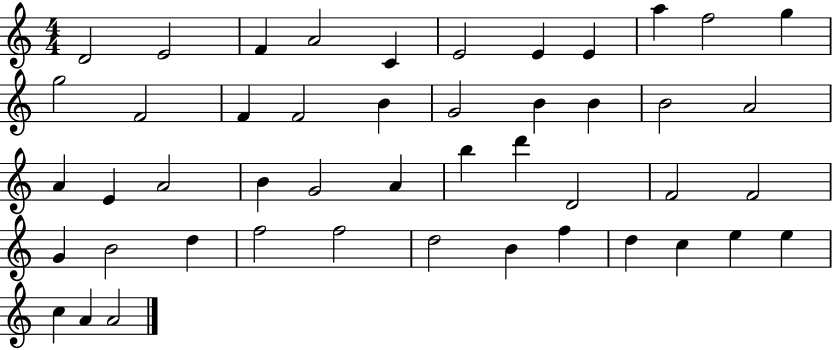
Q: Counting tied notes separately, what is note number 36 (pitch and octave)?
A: F5